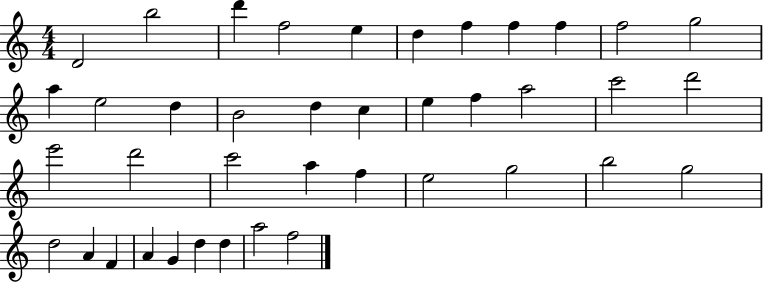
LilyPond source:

{
  \clef treble
  \numericTimeSignature
  \time 4/4
  \key c \major
  d'2 b''2 | d'''4 f''2 e''4 | d''4 f''4 f''4 f''4 | f''2 g''2 | \break a''4 e''2 d''4 | b'2 d''4 c''4 | e''4 f''4 a''2 | c'''2 d'''2 | \break e'''2 d'''2 | c'''2 a''4 f''4 | e''2 g''2 | b''2 g''2 | \break d''2 a'4 f'4 | a'4 g'4 d''4 d''4 | a''2 f''2 | \bar "|."
}